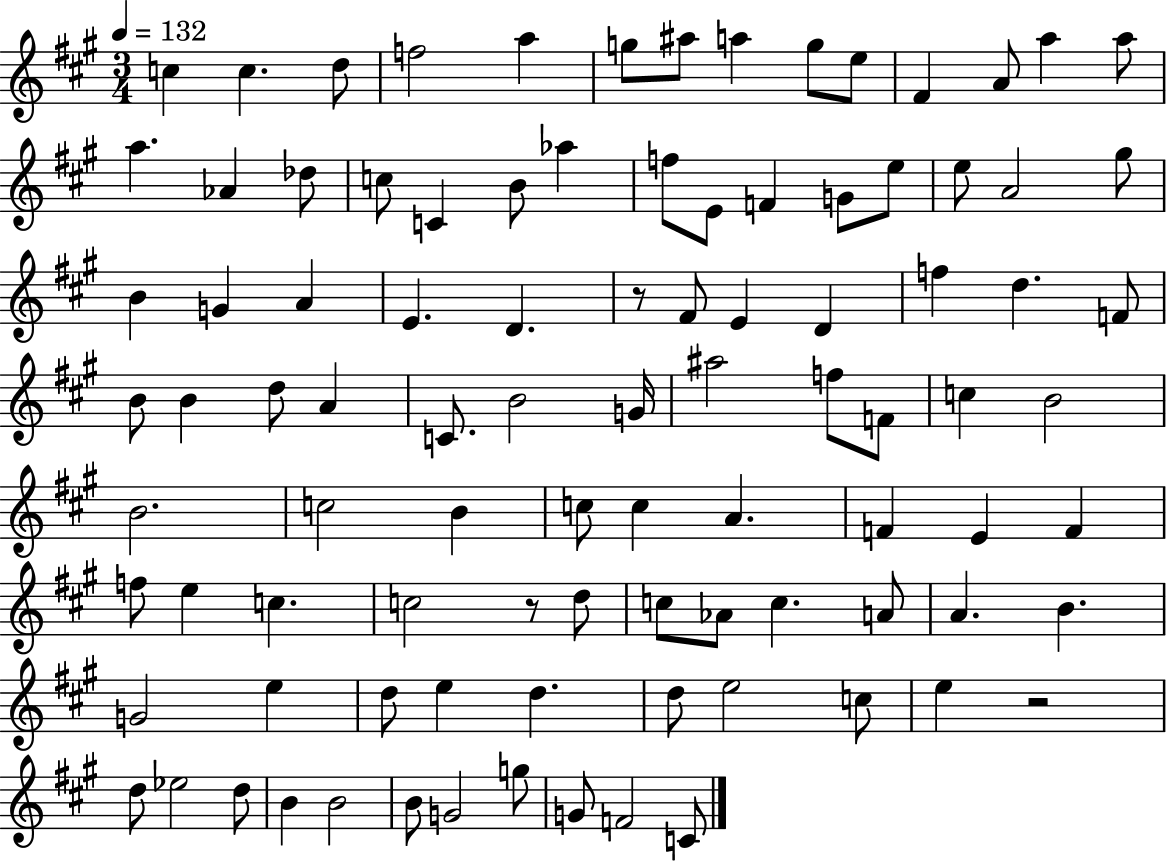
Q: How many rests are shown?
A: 3